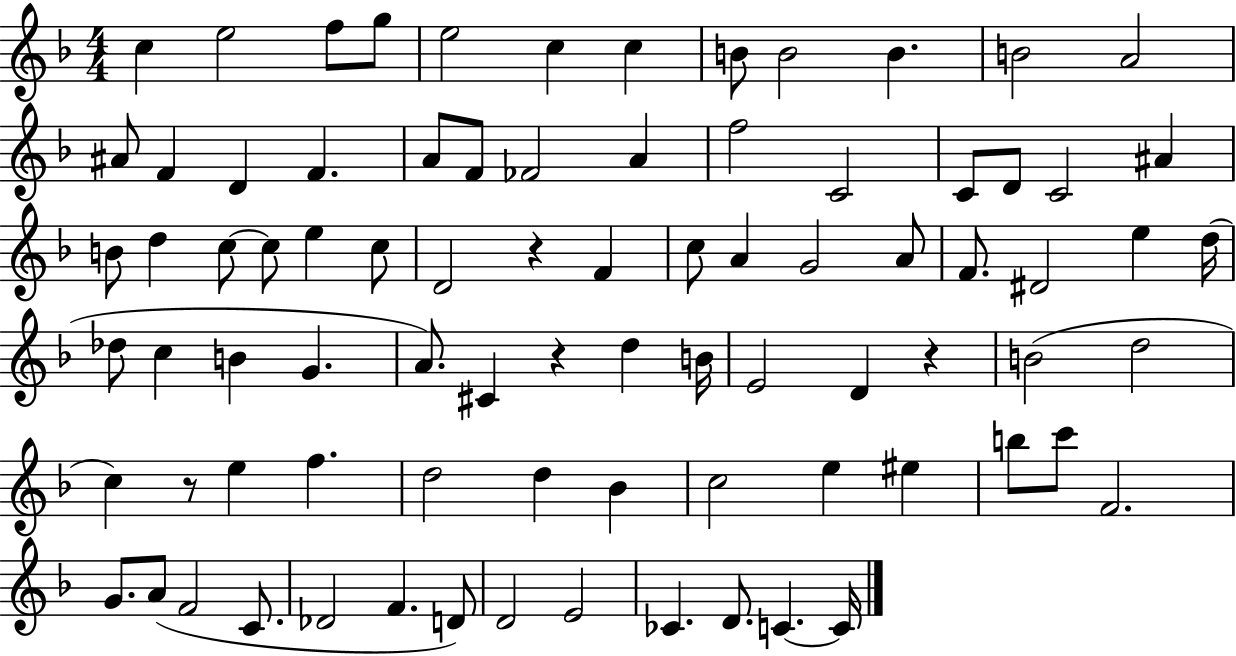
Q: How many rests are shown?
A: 4